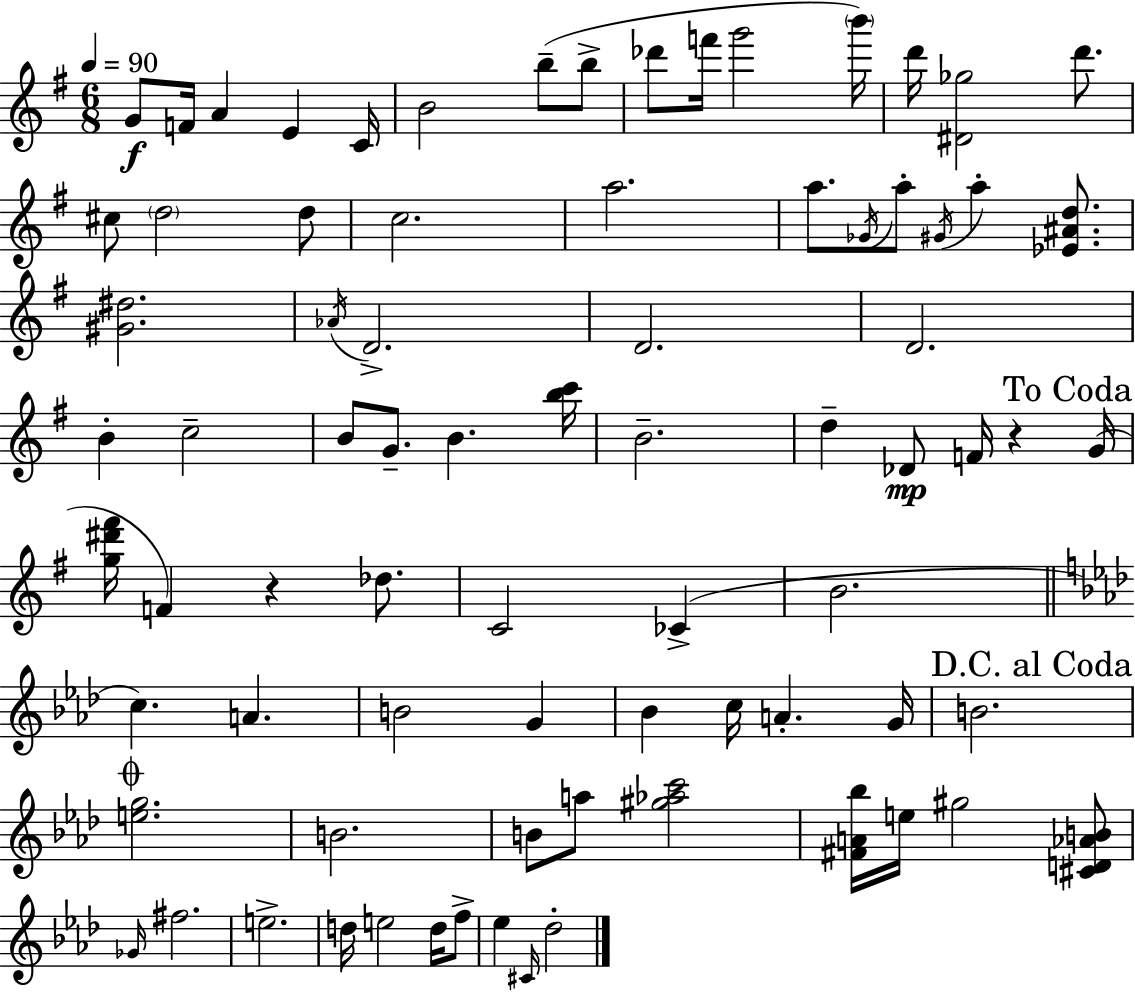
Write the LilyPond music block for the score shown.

{
  \clef treble
  \numericTimeSignature
  \time 6/8
  \key g \major
  \tempo 4 = 90
  g'8\f f'16 a'4 e'4 c'16 | b'2 b''8--( b''8-> | des'''8 f'''16 g'''2 \parenthesize b'''16) | d'''16 <dis' ges''>2 d'''8. | \break cis''8 \parenthesize d''2 d''8 | c''2. | a''2. | a''8. \acciaccatura { ges'16 } a''8-. \acciaccatura { gis'16 } a''4-. <ees' ais' d''>8. | \break <gis' dis''>2. | \acciaccatura { aes'16 } d'2.-> | d'2. | d'2. | \break b'4-. c''2-- | b'8 g'8.-- b'4. <b'' c'''>16 | b'2.-- | d''4-- des'8\mp f'16 r4 g'16( | \break \once \override Score.RehearsalMark.break-visibility = #begin-of-line-invisible \once \override Score.RehearsalMark.self-alignment-X = #RIGHT \mark "To Coda" <g'' dis''' fis'''>16 f'4) r4 des''8. | c'2 ces'4->( | b'2. | \bar "||" \break \key aes \major c''4.) a'4. | b'2 g'4 | bes'4 c''16 a'4.-. g'16 | b'2. | \break \once \override Score.RehearsalMark.break-visibility = #begin-of-line-invisible \once \override Score.RehearsalMark.self-alignment-X = #RIGHT \mark "D.C. al Coda" <>^\markup { \musicglyph "scripts.coda" } <e'' g''>2. | b'2. | b'8 a''8 <gis'' aes'' c'''>2 | <fis' a' bes''>16 e''16 gis''2 <cis' d' aes' b'>8 | \break \grace { ges'16 } fis''2. | e''2.-> | d''16 e''2 d''16 f''8-> | ees''4 \grace { cis'16 } des''2-. | \break \bar "|."
}